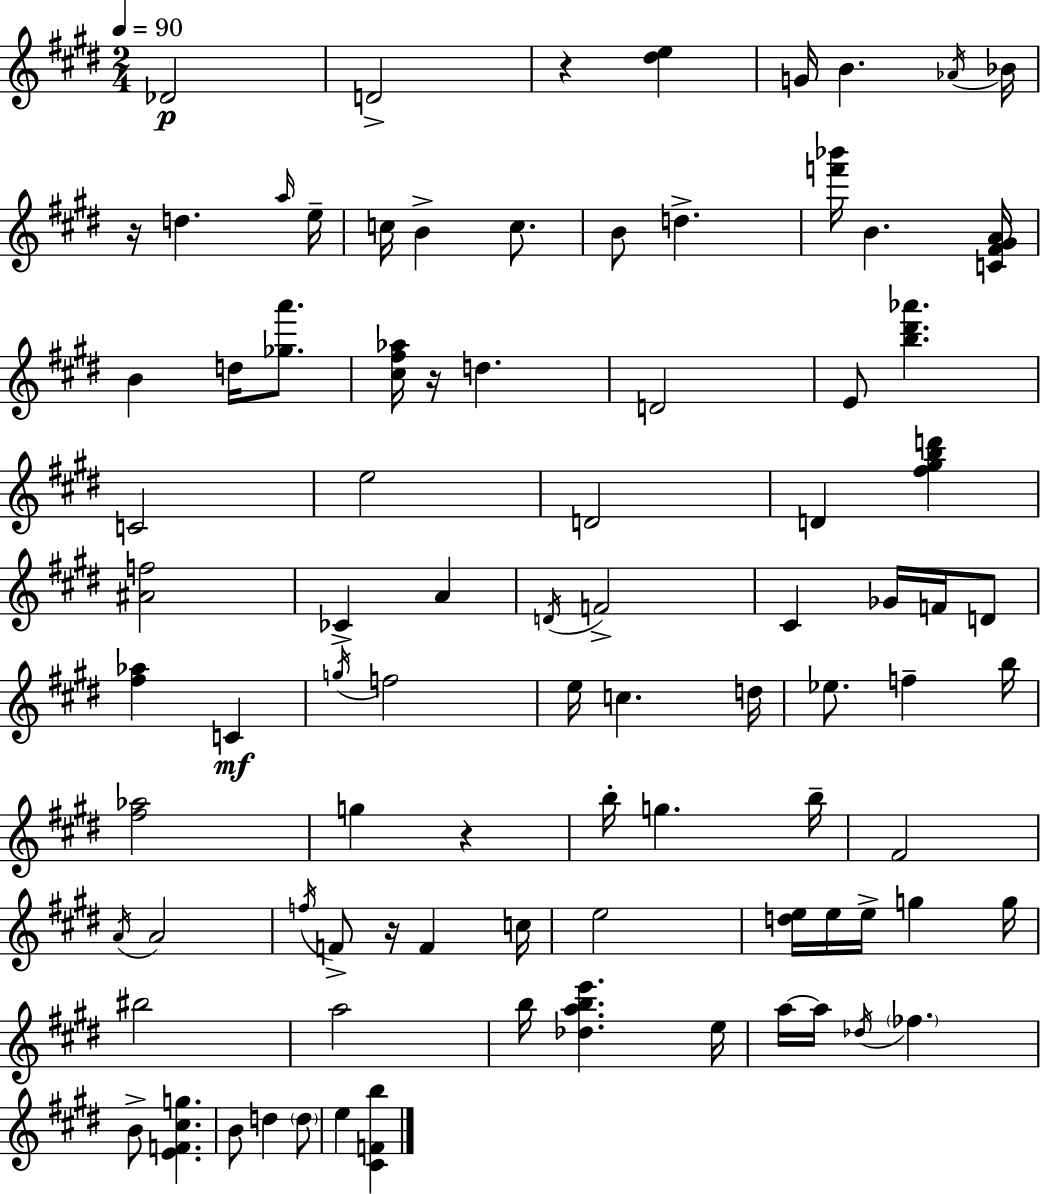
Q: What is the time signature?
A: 2/4